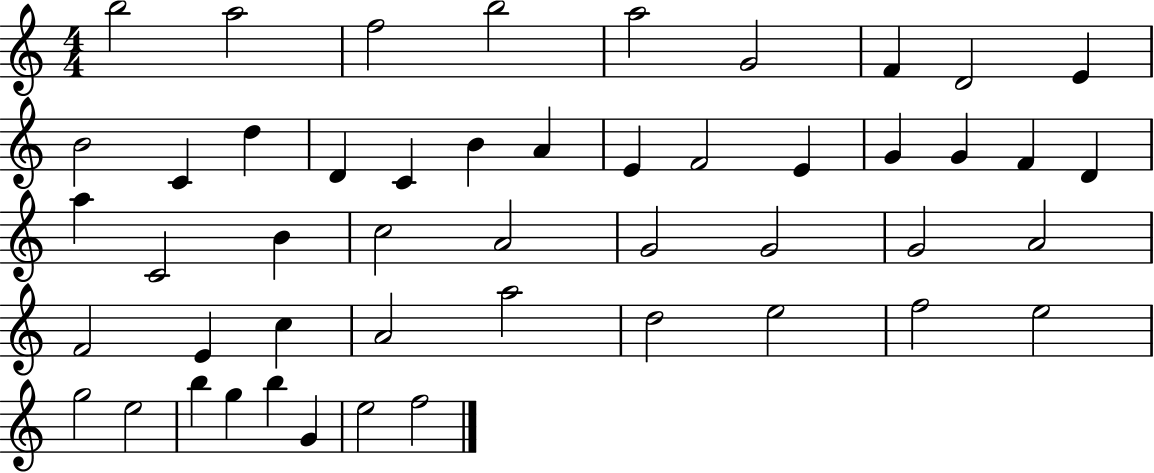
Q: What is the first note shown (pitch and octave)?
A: B5